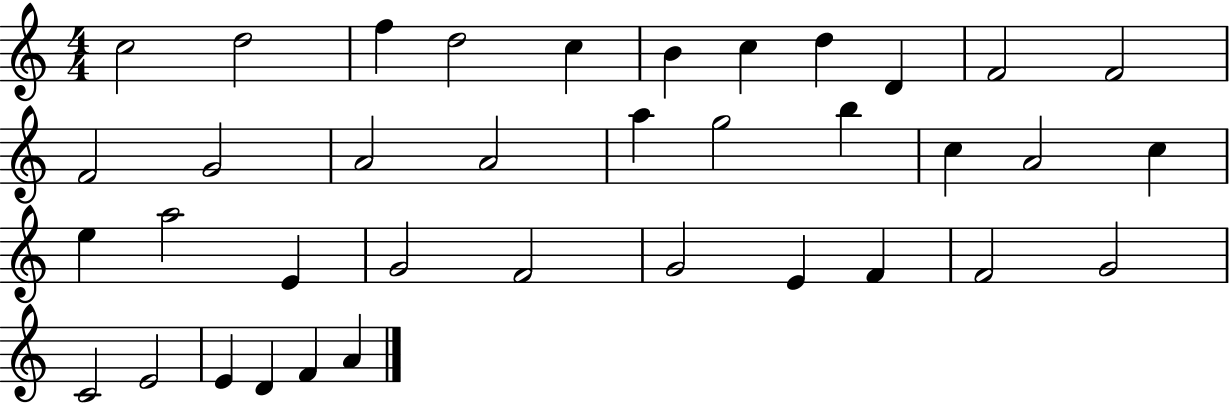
C5/h D5/h F5/q D5/h C5/q B4/q C5/q D5/q D4/q F4/h F4/h F4/h G4/h A4/h A4/h A5/q G5/h B5/q C5/q A4/h C5/q E5/q A5/h E4/q G4/h F4/h G4/h E4/q F4/q F4/h G4/h C4/h E4/h E4/q D4/q F4/q A4/q